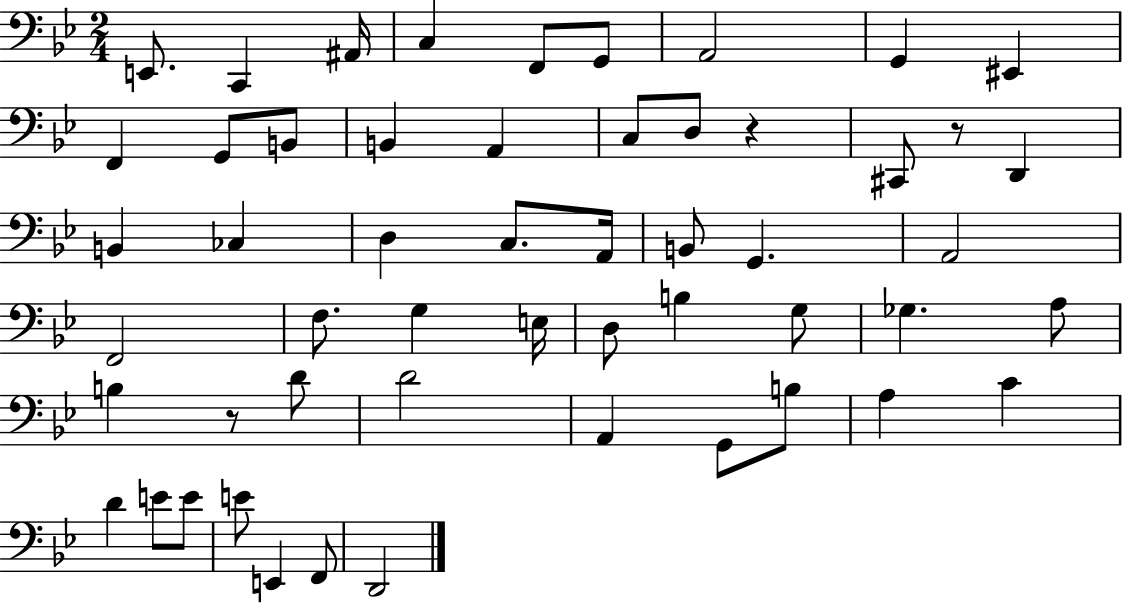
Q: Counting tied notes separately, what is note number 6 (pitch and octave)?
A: G2